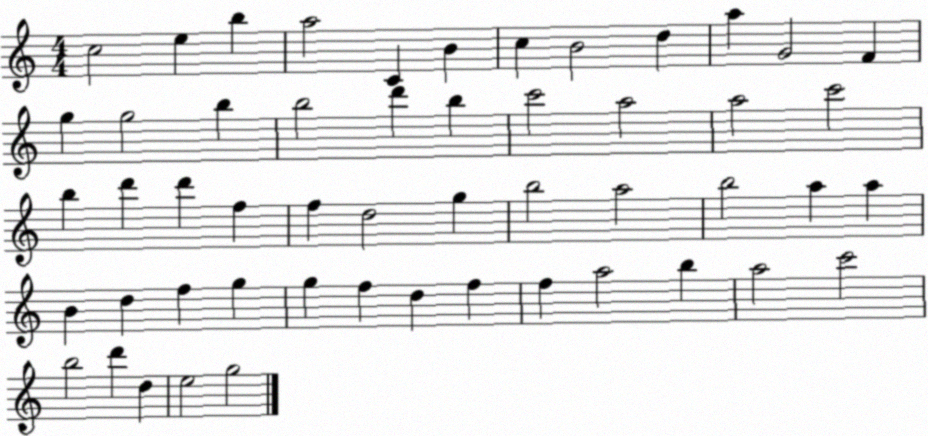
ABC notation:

X:1
T:
M:4/4
L:1/8
K:C
c4 e2 b2 | a4 C2 B2 | c2 B4 d2 | a2 G4 F2 |
g2 g4 b2 | b4 d'2 b2 | c'4 a4 | a4 c'4 |
b2 d'2 d'2 f2 | f2 d4 g2 | b4 a4 | b4 a2 a2 |
B2 d2 f2 g2 | g2 f2 d2 f2 | f2 a4 b2 | a4 c'4 |
b4 d'2 d2 | e4 g4 |]